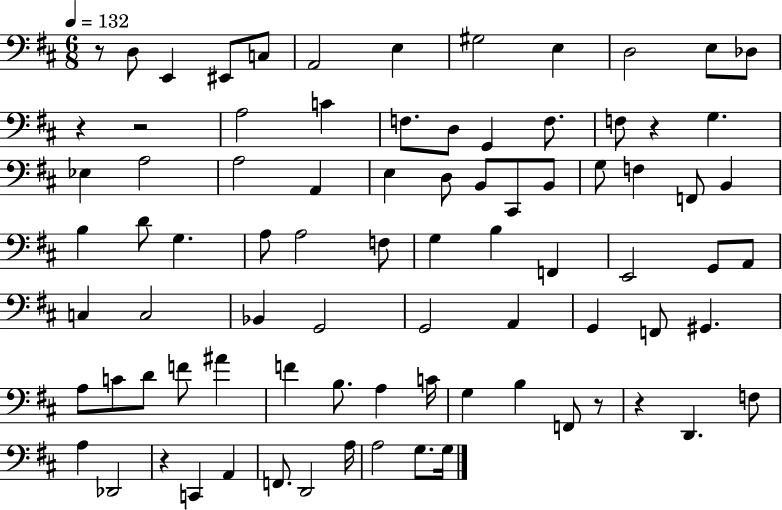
X:1
T:
M:6/8
L:1/8
Q:1/4=132
K:D clef=bass
z D, E,,2 ^E,, =C, | A,,4 E,2 | ^G,4 E,2 | D,4 E, _D, |
z2 z4 | A,4 =C2 | =F,3/2 D, G,,2 =F,3/2 | =F, z2 G,3 |
_E,2 A,4 | A,4 A,,2 | E,2 D, B,, C,, B,, | G, =F,2 =F,, B,,2 |
B,2 D G,3 | A, A,4 =F, | G,2 B,2 =F,,2 | E,,4 G,, A,, |
=C,2 =C,4 | _B,,2 G,,4 | G,,4 A,,2 | G,,2 =F,, ^G,,3 |
A, =C D =F ^A2 | =F2 B,3/2 A,2 =C/2 | G,2 B,2 =F,, z | z2 D,,3 =F, |
A,2 _D,,4 | z2 =C,,2 A,,2 | =F,,3/2 D,,4 A,/2 | A,4 G,3/2 G,/2 |]